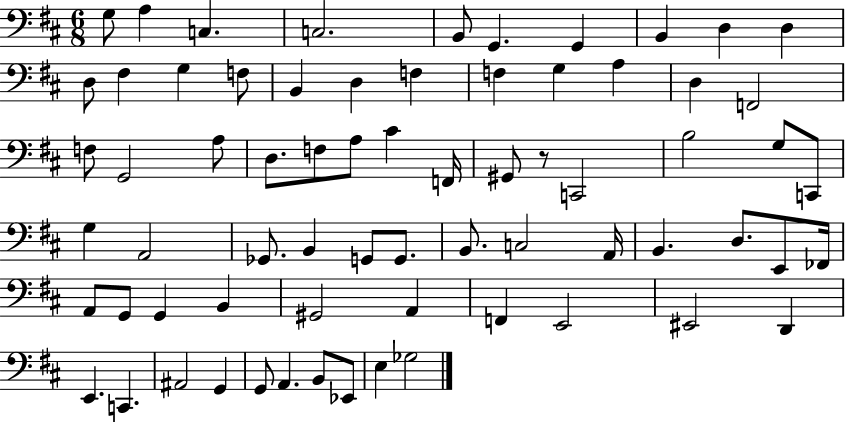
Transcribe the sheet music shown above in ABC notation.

X:1
T:
M:6/8
L:1/8
K:D clef=bass
G, A,2 =C,3 | =C,6 | B,, G,,3 G,,2 | B,,2 D,2 D,2 |
D, F,2 G,2 =F, | B,,2 D,2 =F,2 | =F,2 G,2 A,2 | D,2 =F,,4 |
=F, G,,4 A, | D,3/2 =F, A, C2 =F,,/2 | ^G,, z =C,,4 | B,4 G, =C,, |
G,2 A,,4 | _G,,3/2 B,,2 =G,, =G,,3/2 | B,,3/2 =C,4 A,,/2 | B,,3 D,3/2 E,, _F,,/2 |
A,, G,, G,,2 B,,2 | ^G,,4 A,,2 | =F,,2 E,,4 | ^E,,4 D,,2 |
E,,3 =C,,3 | ^A,,4 G,,2 | G,, A,,3 B,, _E,, | E,2 _G,4 |]